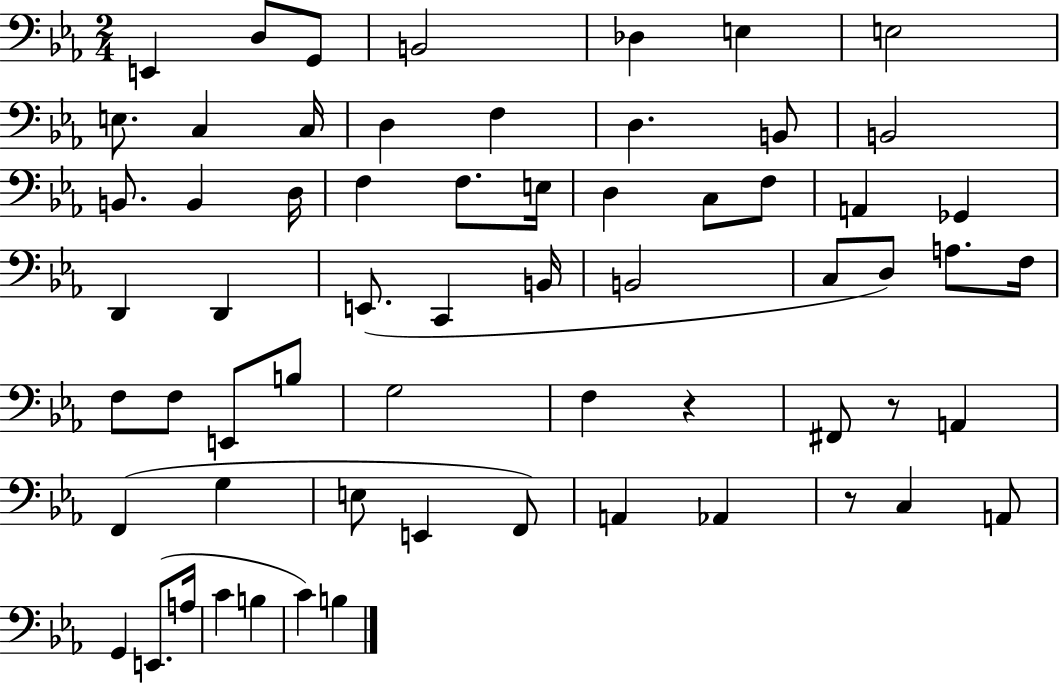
X:1
T:
M:2/4
L:1/8
K:Eb clef=bass
=E,,2 D, G,, | =B,,4 | _D,2 =E,2 | =E,4 |
=E,3/2 C,2 C,/2 | D,2 F,2 | D,3 =B,, | =B,,4 |
=B,,3/2 =B,,2 D,/2 | F,2 F,3/2 =E,/2 | D,2 C, F, | =A,,2 _G,,2 |
D,,2 D,,2 | (=E,,3/2 C,,2 =B,,/2 | =B,,4 | C, D,) =A,3/2 F,/2 |
F, F, =E,, =B, | G,4 | F,2 z2 | ^F,, z =A,,2 |
(F,,2 G,2 | =E, =E,,2 F,,) | =A,,2 _A,,2 | z C,2 =A,, |
G,,2 (=E,,3/2 =A,/2 | C2 =B,2 | C2) =B,2 |]